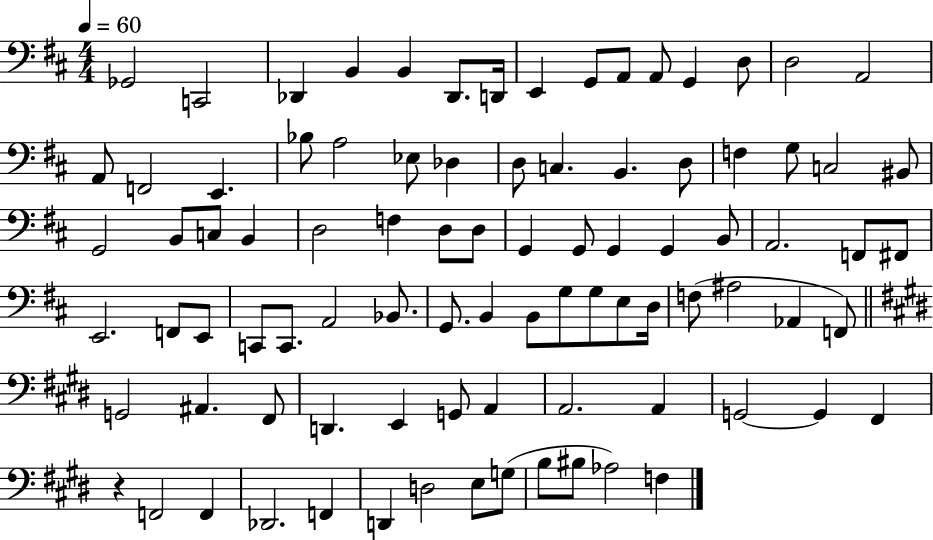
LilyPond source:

{
  \clef bass
  \numericTimeSignature
  \time 4/4
  \key d \major
  \tempo 4 = 60
  ges,2 c,2 | des,4 b,4 b,4 des,8. d,16 | e,4 g,8 a,8 a,8 g,4 d8 | d2 a,2 | \break a,8 f,2 e,4. | bes8 a2 ees8 des4 | d8 c4. b,4. d8 | f4 g8 c2 bis,8 | \break g,2 b,8 c8 b,4 | d2 f4 d8 d8 | g,4 g,8 g,4 g,4 b,8 | a,2. f,8 fis,8 | \break e,2. f,8 e,8 | c,8 c,8. a,2 bes,8. | g,8. b,4 b,8 g8 g8 e8 d16 | f8( ais2 aes,4 f,8) | \break \bar "||" \break \key e \major g,2 ais,4. fis,8 | d,4. e,4 g,8 a,4 | a,2. a,4 | g,2~ g,4 fis,4 | \break r4 f,2 f,4 | des,2. f,4 | d,4 d2 e8 g8( | b8 bis8 aes2) f4 | \break \bar "|."
}